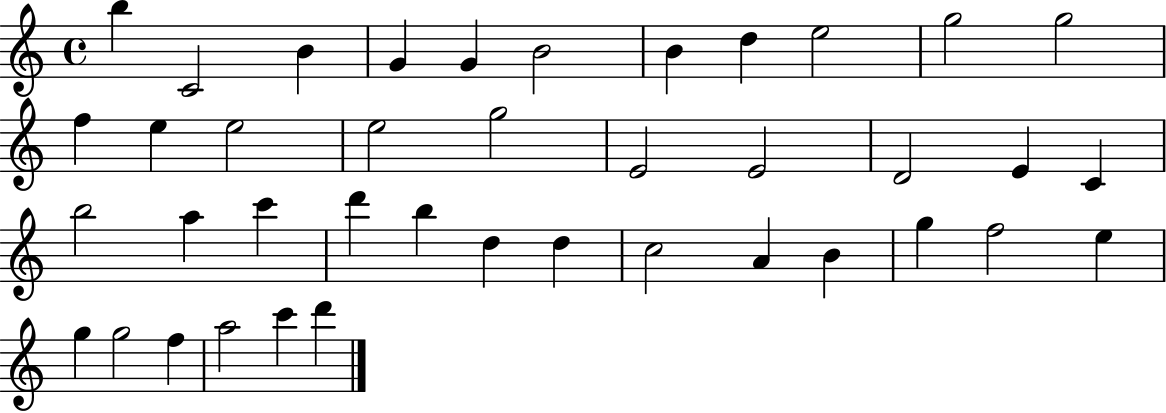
B5/q C4/h B4/q G4/q G4/q B4/h B4/q D5/q E5/h G5/h G5/h F5/q E5/q E5/h E5/h G5/h E4/h E4/h D4/h E4/q C4/q B5/h A5/q C6/q D6/q B5/q D5/q D5/q C5/h A4/q B4/q G5/q F5/h E5/q G5/q G5/h F5/q A5/h C6/q D6/q